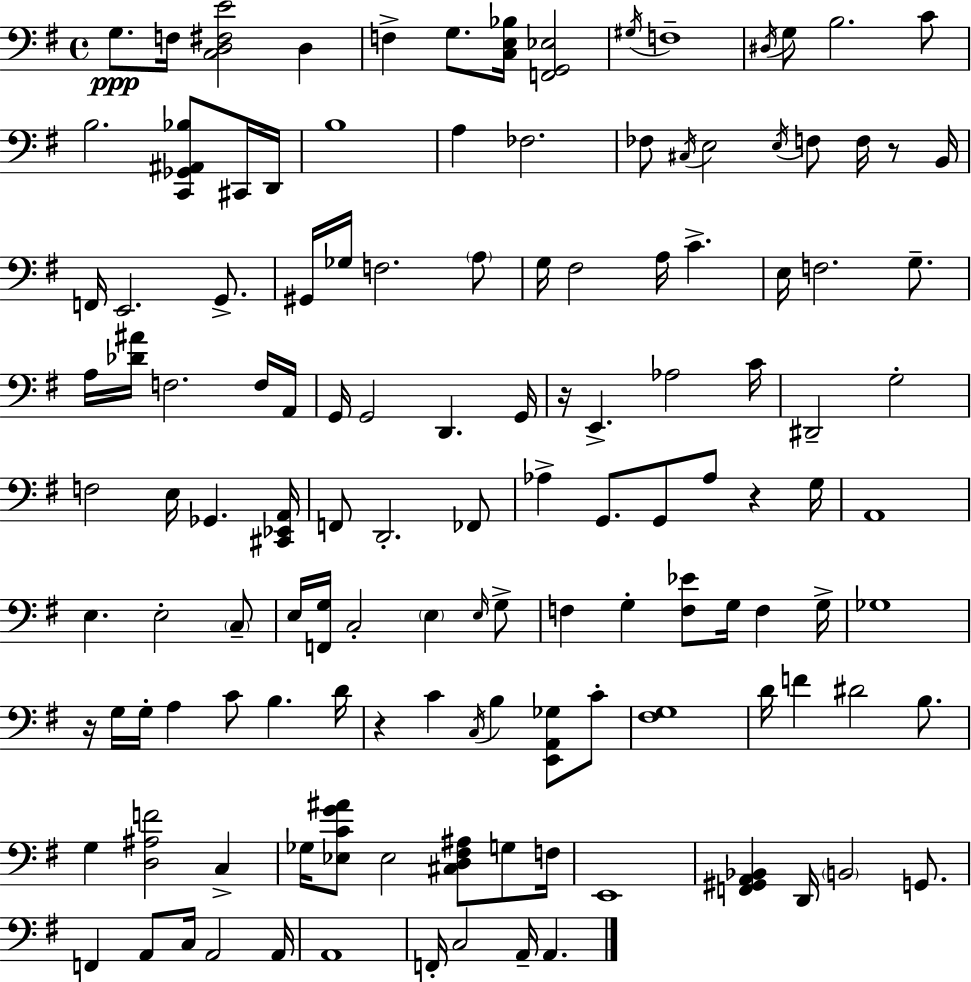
{
  \clef bass
  \time 4/4
  \defaultTimeSignature
  \key g \major
  g8.\ppp f16 <c d fis e'>2 d4 | f4-> g8. <c e bes>16 <f, g, ees>2 | \acciaccatura { gis16 } f1-- | \acciaccatura { dis16 } g8 b2. c'8 | \break b2. <c, ges, ais, bes>8 cis,16 d,16 | b1 | a4 fes2. | fes8 \acciaccatura { cis16 } e2 \acciaccatura { e16 } f8 f16 r8 b,16 | \break f,16 e,2. g,8.-> | gis,16 ges16 f2. \parenthesize a8 | g16 fis2 a16 c'4.-> | e16 f2. g8.-- | \break a16 <des' ais'>16 f2. f16 a,16 | g,16 g,2 d,4. g,16 | r16 e,4.-> aes2 c'16 | dis,2-- g2-. | \break f2 e16 ges,4. <cis, ees, a,>16 | f,8 d,2.-. fes,8 | aes4-> g,8. g,8 aes8 r4 g16 | a,1 | \break e4. e2-. \parenthesize c8-- | e16 <f, g>16 c2-. \parenthesize e4 \grace { e16 } g8-> | f4 g4-. <f ees'>8 g16 f4 g16-> | ges1 | \break r16 g16 g16-. a4 c'8 b4. d'16 | r4 c'4 \acciaccatura { c16 } b4 <e, a, ges>8 c'8-. | <fis g>1 | d'16 f'4 dis'2 b8. | \break g4 <d ais f'>2 c4-> | ges16 <ees c' g' ais'>8 ees2 <cis d fis ais>8 g8 f16 | e,1 | <f, gis, a, bes,>4 d,16 \parenthesize b,2 g,8. | \break f,4 a,8 c16 a,2 a,16 | a,1 | f,16-. c2 a,16-- a,4. | \bar "|."
}